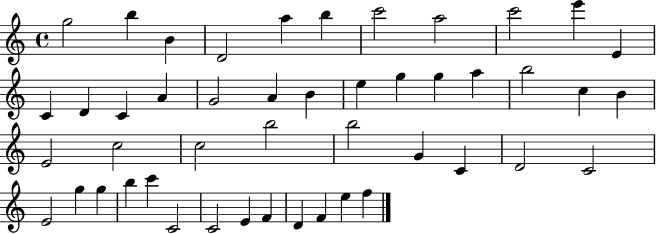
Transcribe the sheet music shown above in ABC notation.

X:1
T:
M:C
L:1/8
K:C
g4 b2 B2 | D4 a2 b2 | c'4 a4 | c'4 e'2 E2 |
C2 D2 C2 A2 | G4 A2 B2 | e2 g2 g2 a2 | b4 c2 B2 |
E4 c4 | c4 b4 | b4 G2 C2 | D4 C4 |
E4 g2 g2 | b2 c'2 C4 | C4 E2 F2 | D2 F2 e2 f2 |]